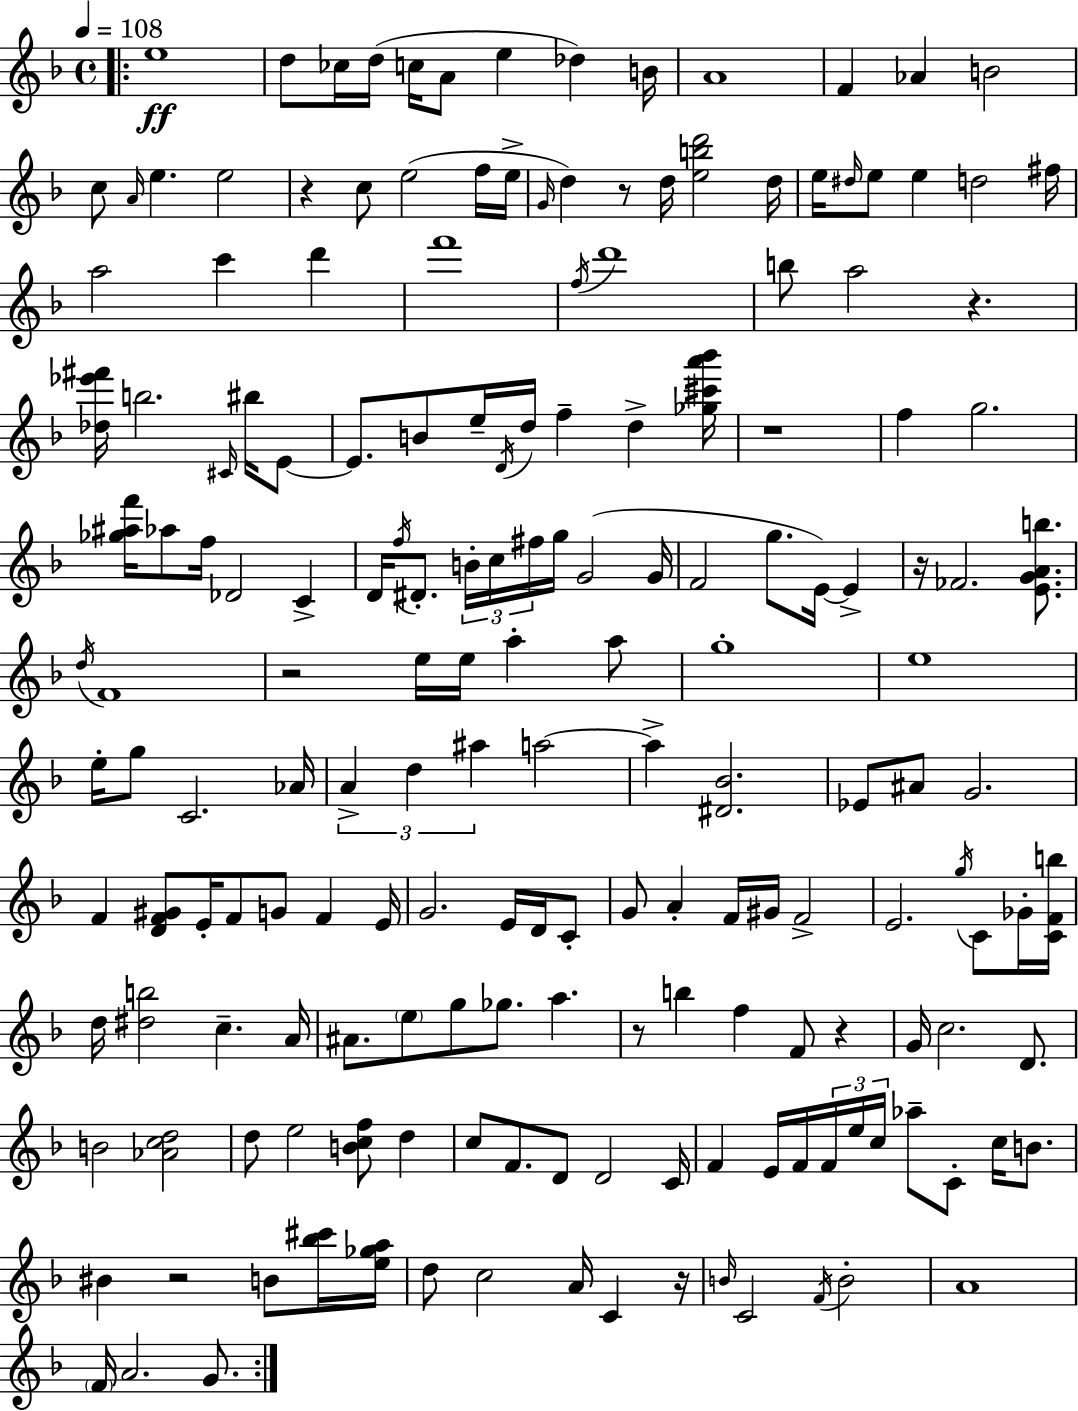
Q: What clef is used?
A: treble